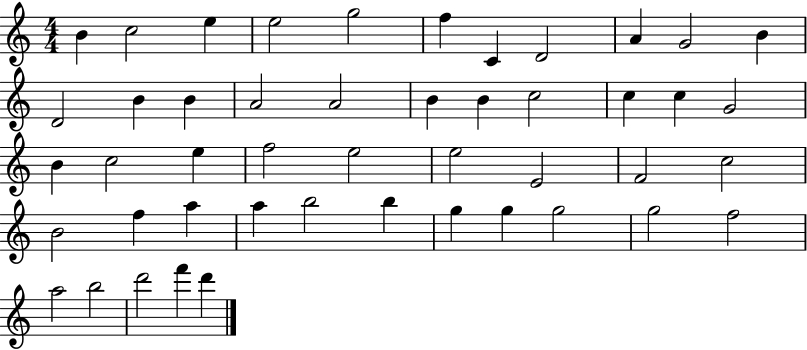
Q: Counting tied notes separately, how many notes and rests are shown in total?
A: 47